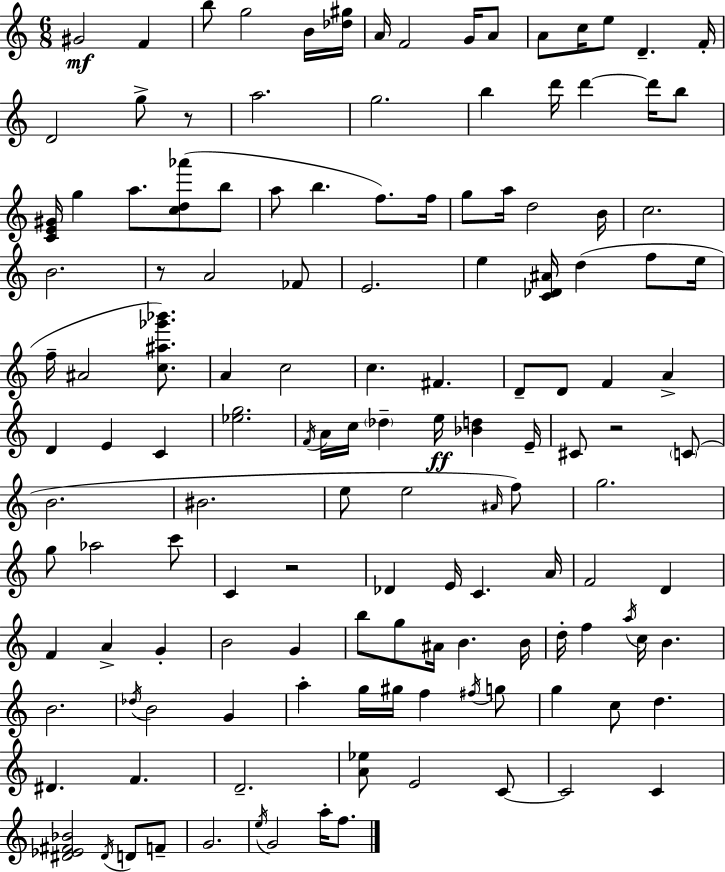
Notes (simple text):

G#4/h F4/q B5/e G5/h B4/s [Db5,G#5]/s A4/s F4/h G4/s A4/e A4/e C5/s E5/e D4/q. F4/s D4/h G5/e R/e A5/h. G5/h. B5/q D6/s D6/q D6/s B5/e [C4,E4,G#4]/s G5/q A5/e. [C5,D5,Ab6]/e B5/e A5/e B5/q. F5/e. F5/s G5/e A5/s D5/h B4/s C5/h. B4/h. R/e A4/h Fb4/e E4/h. E5/q [C4,Db4,A#4]/s D5/q F5/e E5/s F5/s A#4/h [C5,A#5,Gb6,Bb6]/e. A4/q C5/h C5/q. F#4/q. D4/e D4/e F4/q A4/q D4/q E4/q C4/q [Eb5,G5]/h. {F4/s} A4/s C5/s Db5/q E5/s [Bb4,D5]/q E4/s C#4/e R/h C4/e B4/h. B#4/h. E5/e E5/h {A#4/s} F5/e G5/h. G5/e Ab5/h C6/e C4/q R/h Db4/q E4/s C4/q. A4/s F4/h D4/q F4/q A4/q G4/q B4/h G4/q B5/e G5/e A#4/s B4/q. B4/s D5/s F5/q {A5/s} C5/s B4/q. B4/h. {Db5/s} B4/h G4/q A5/q G5/s G#5/s F5/q {F#5/s} G5/e G5/q C5/e D5/q. D#4/q. F4/q. D4/h. [A4,Eb5]/e E4/h C4/e C4/h C4/q [D#4,Eb4,F#4,Bb4]/h {D#4/s} D4/e F4/e G4/h. {E5/s} G4/h A5/s F5/e.